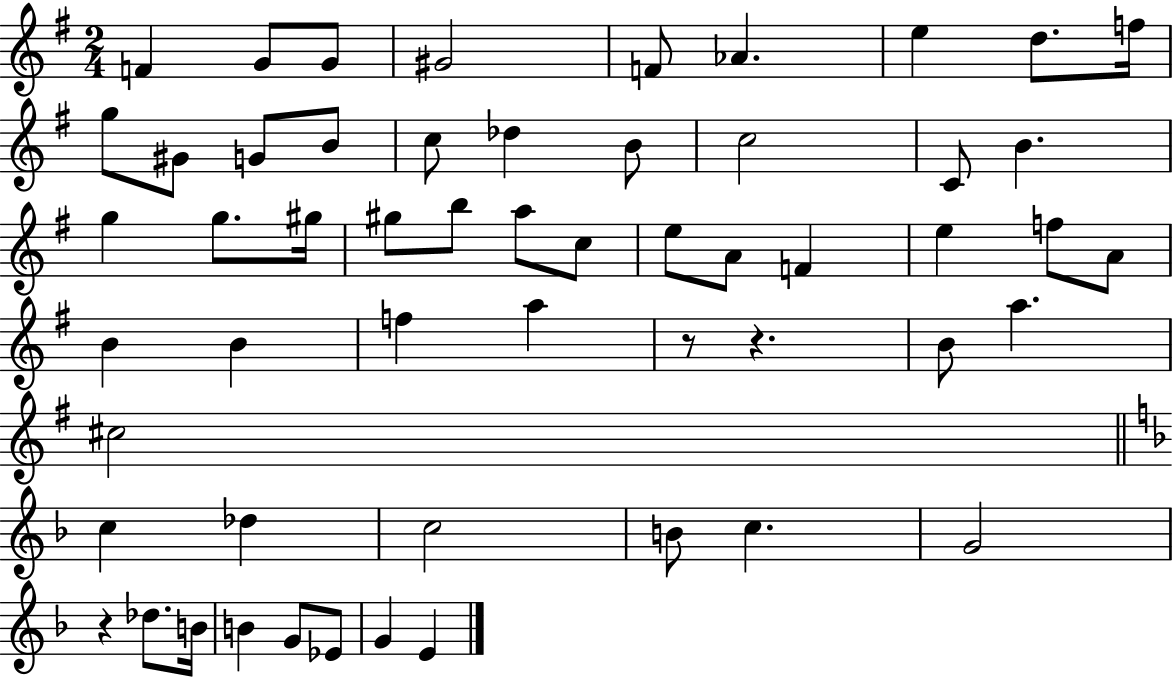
X:1
T:
M:2/4
L:1/8
K:G
=F2 G G | ^G4 | =F _A3 | e2 d3/2 =f/2 |
g ^G =G B | c _d2 B | c4 | C B3 |
g2 g3/2 ^g/2 | ^g b a c | e A =F2 | e2 =f A |
B2 B2 | =f2 a2 | z z3 | B a3 |
^c4 ||
K:F
c2 _d2 | c4 | =B c3 | G4 |
z2 _d3/2 =B/2 | =B2 G _E | G2 E2 |]